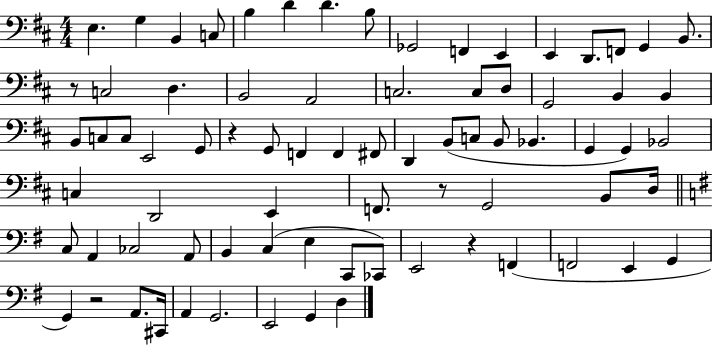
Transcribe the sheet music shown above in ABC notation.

X:1
T:
M:4/4
L:1/8
K:D clef=bass
E,3 G,2 B,,2 =C, | B,2 D2 D3 B, | _G,,4 =F,,2 E,,2 | E,,2 D,,3/2 =F,, G,,2 B,,3/2 |
z =C,4 D,3 | B,,4 A,,4 | =C,6 =C, D, | G,,4 B,,2 B,,2 |
B,, =C, =C, E,,4 G,, | z2 G,, =F,,2 =F,,2 ^F,, | D,,2 (B,, =C, B,, _B,,3 | G,,2 G,,2) _B,,4 |
=C,2 D,,4 E,,2 | =F,,3/2 z G,,4 B,, D,/2 ||
K:G clef=bass
C, A,,2 _C,4 A,, | B,,2 (C,2 E,2 C,, _C,,) | E,,4 z2 (=F,,2 | =F,,4 E,,2 G,,2 |
G,,2) z4 A,,3/2 ^C,,/2 | A,,2 G,,6 | E,,4 G,,2 D,2 |]